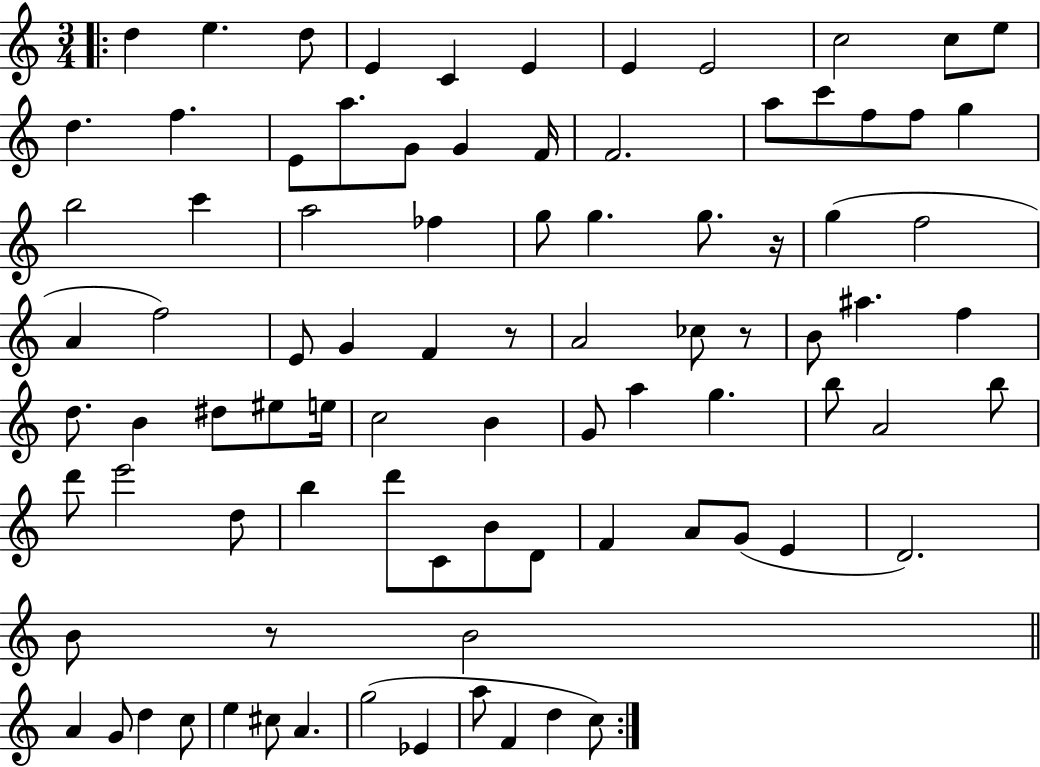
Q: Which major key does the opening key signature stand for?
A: C major